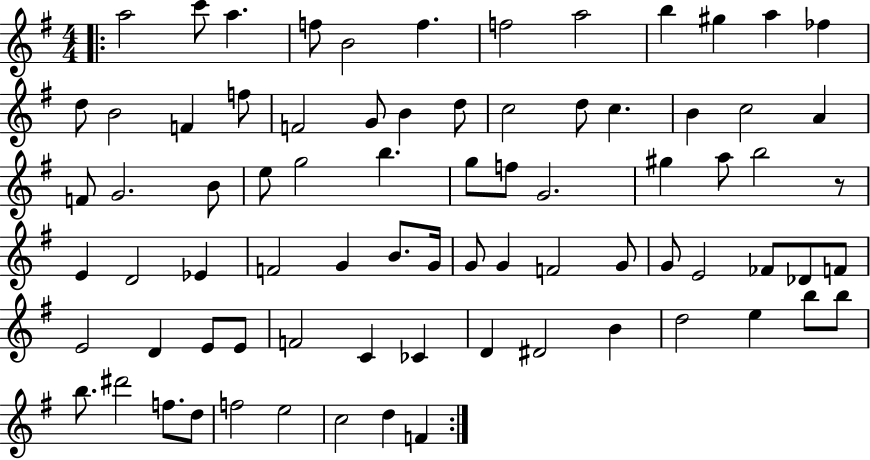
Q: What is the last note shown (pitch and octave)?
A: F4